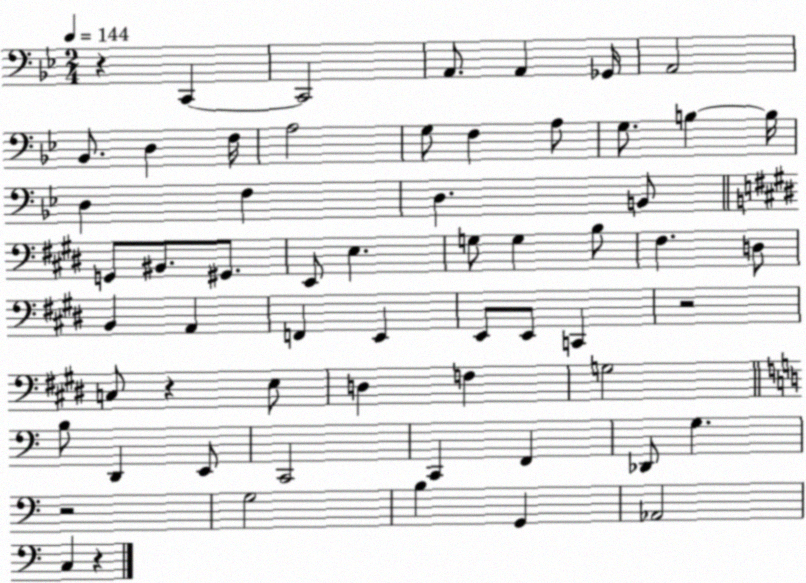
X:1
T:
M:2/4
L:1/8
Q:1/4=144
K:Bb clef=bass
z2 C,,2- | C,,4 | A,,3/2 A,,2 _G,,/2 | A,,4 |
B,,3/2 D,2 F,/2 | A,4 | G, F,2 A, | G,3/2 =B,2- =B,/2 |
D,2 F,2 | D,3 =B,, ||
K:E clef=bass
=G,, ^B,,3/2 ^G,,3/2 | E,, E,3 | =G, =G,2 B, | F,3 =D, |
B,,2 A,,2 | =F,,2 E,,2 | E,, E,, =C,,2 | z4 |
=C, z2 E, | =D,2 =F,2 | =G,4 ||
K:C clef=bass
B, D,,2 E,, | C,,4 | C,,2 F,,2 | _D,, G,3 |
z4 | G,4 | B,2 G,,2 | _A,,4 |
C,2 z2 |]